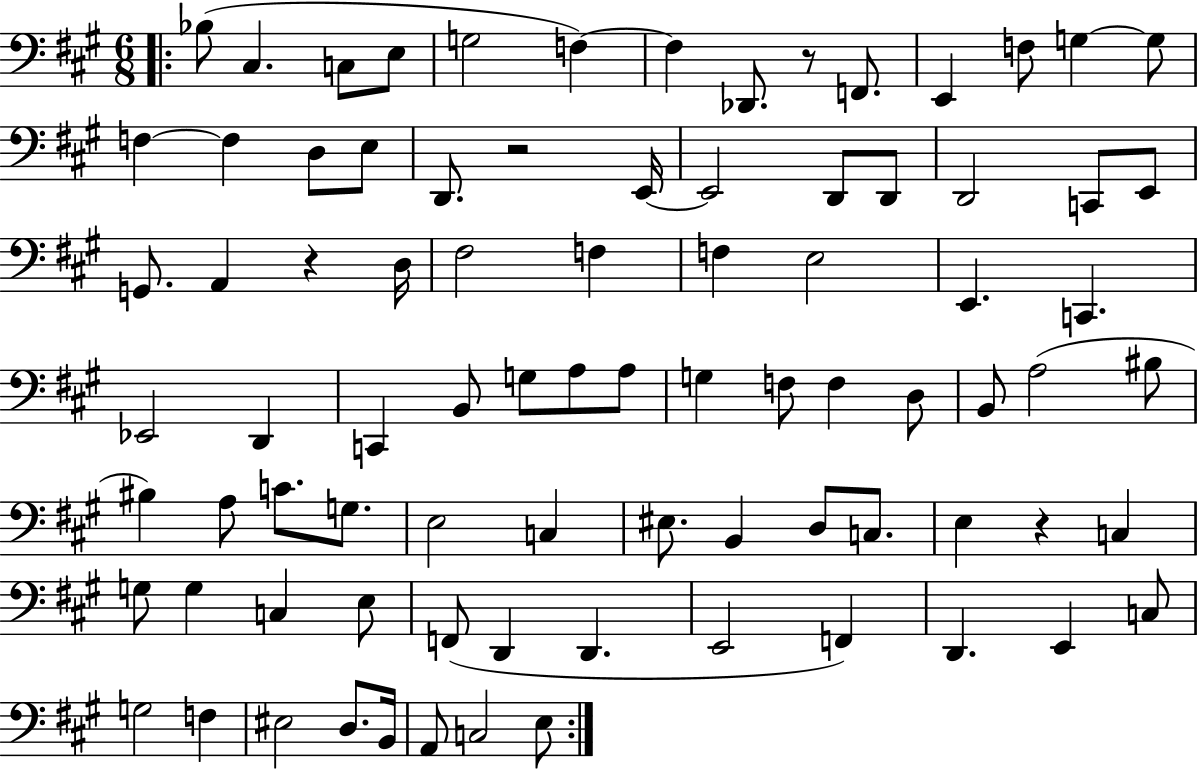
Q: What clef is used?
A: bass